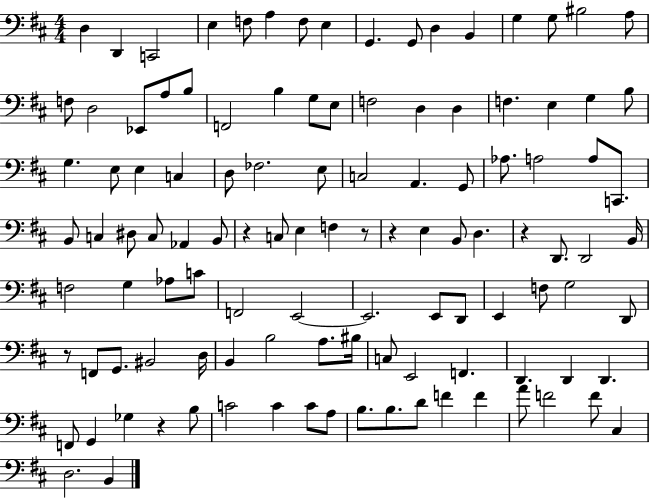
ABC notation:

X:1
T:
M:4/4
L:1/8
K:D clef=bass
D,2 D,,2 =C,,4 | E,2 =F, A,2 =F, E,2 | G,,3 G,, D,2 B,,2 | G,2 G, ^B,4 A, |
=F, D,4 _E,, A, B, | =F,,4 B,2 G, E, | =F,4 D,2 D,2 | =F,3 E,2 G,2 B, |
G,3 E, E,2 =C,2 | D, _F,6 E, | =C,4 A,,3 G,, | _A,3/2 =A,4 =A, =C,,3/2 |
B,, =C,2 ^D, =C, _A,,2 B,, | z2 =C, E,2 =F,2 z | z2 E,2 B,, D,3 | z2 D,,3/2 D,,4 B,,/2 |
=F,4 G,2 _A, =C | =F,,4 E,,4- | E,,6 E,, D,, | E,,2 =F, G,4 D,, |
z =F,, G,,3/2 ^B,,4 D,/2 | B,,2 B,4 A,3/2 ^B,/2 | =C, E,,4 =F,,3 | D,,3 D,,2 D,,3 |
=F,, G,,2 _G,2 z2 B, | =C4 =C2 =C A, | B,3/2 B,3/2 D =F2 =F2 | A =F4 =F C,2 |
D,6 B,,2 |]